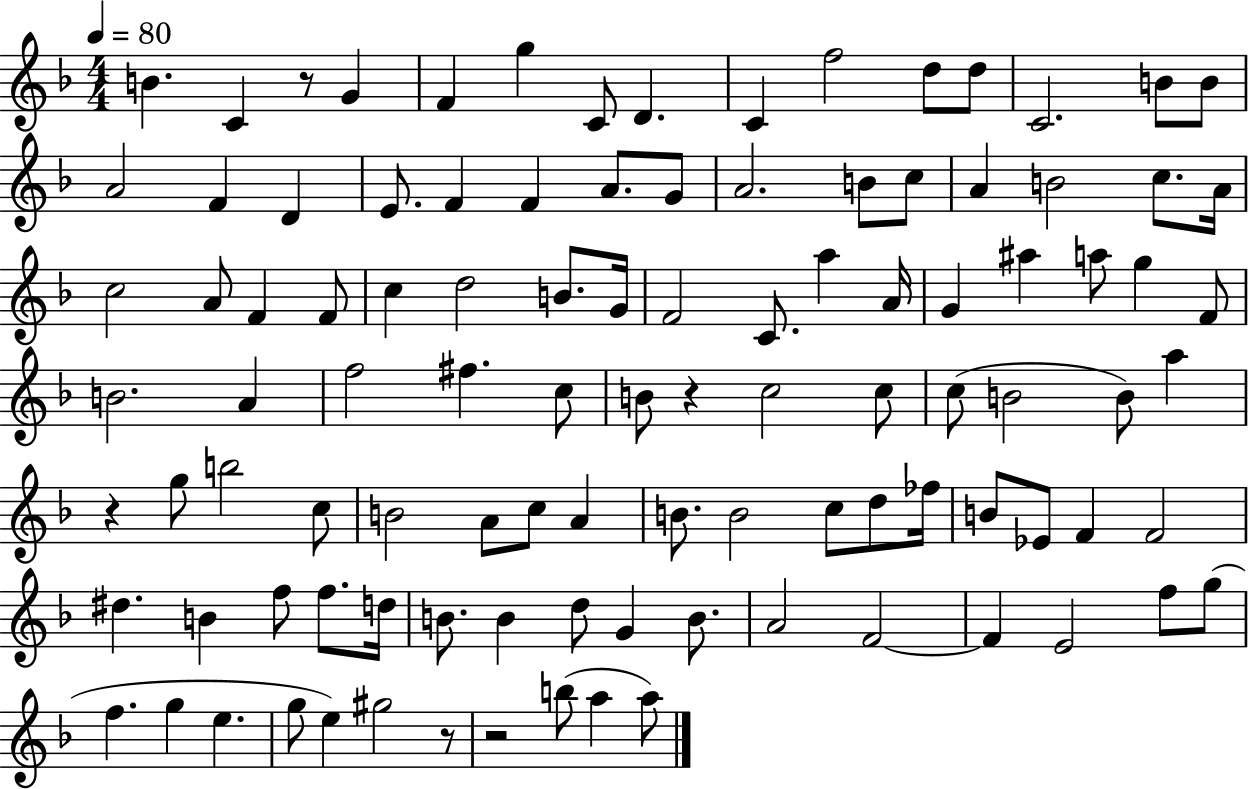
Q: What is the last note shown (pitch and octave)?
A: A5